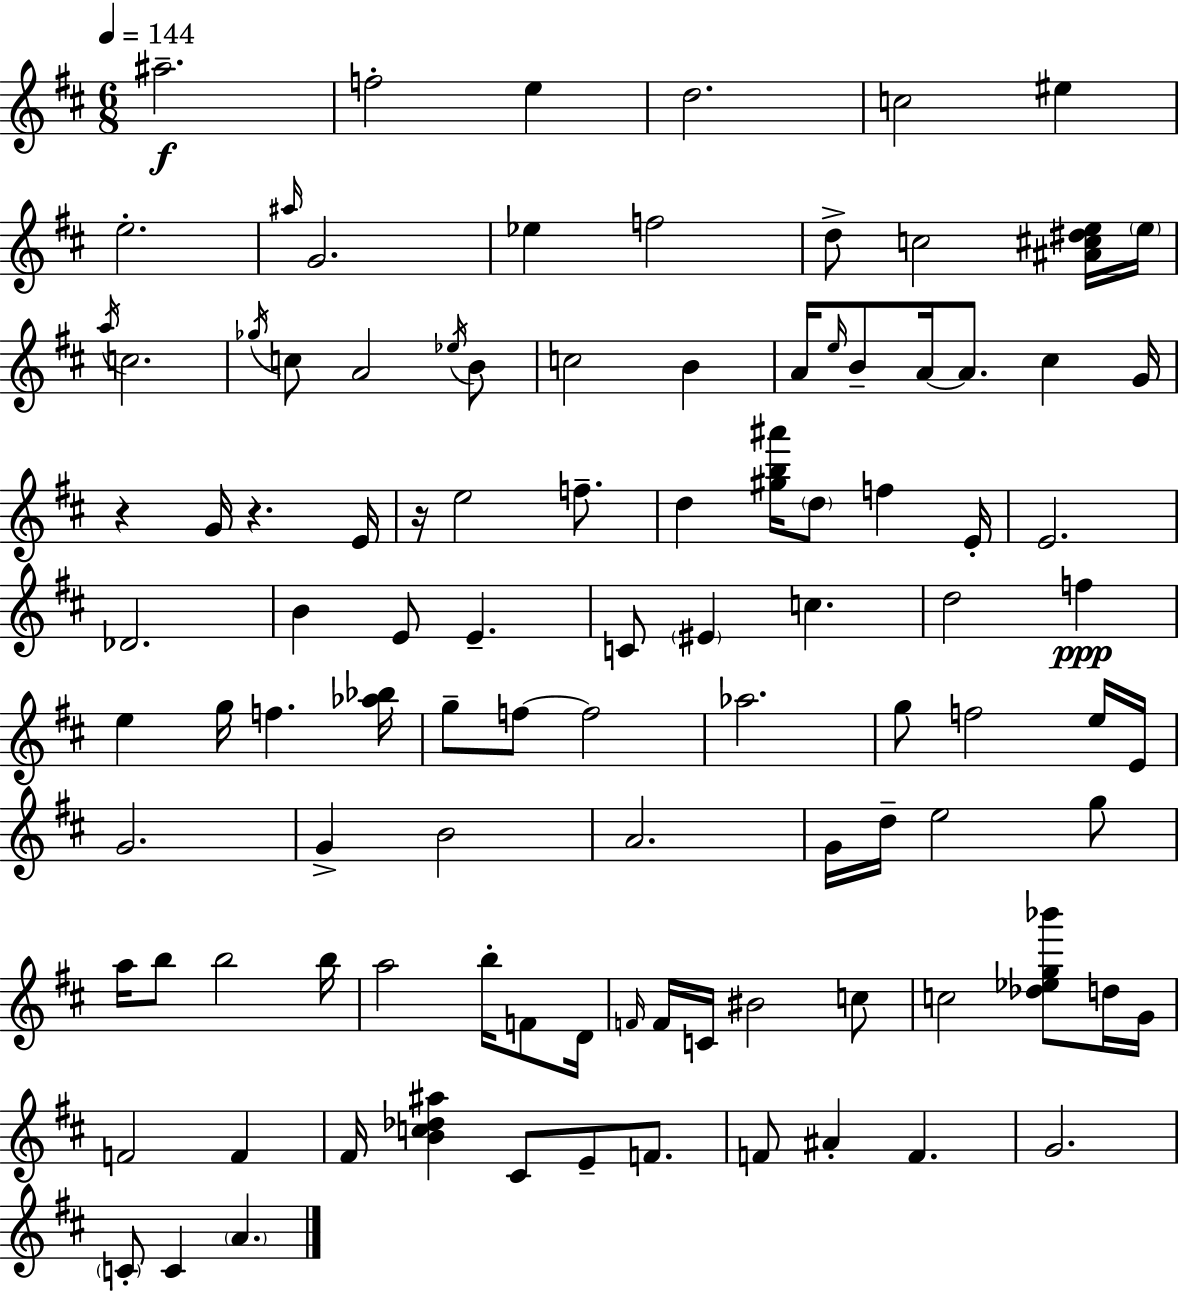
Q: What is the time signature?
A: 6/8